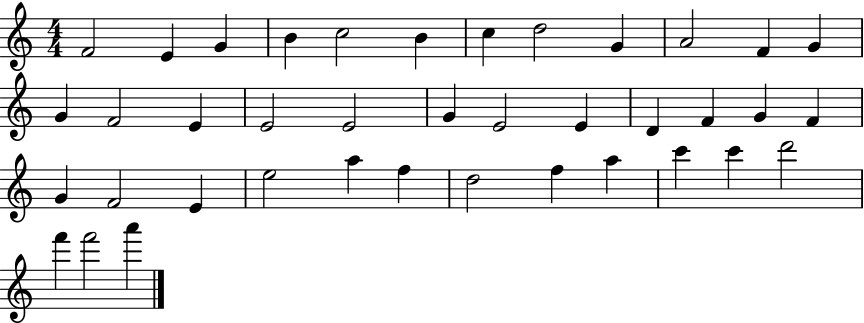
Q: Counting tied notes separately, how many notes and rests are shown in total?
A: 39